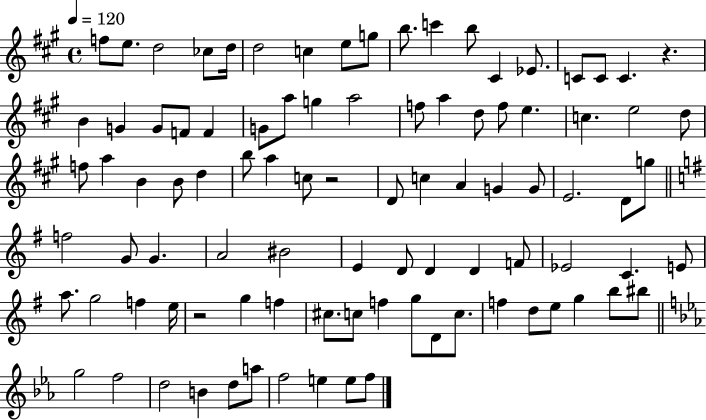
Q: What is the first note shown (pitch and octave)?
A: F5